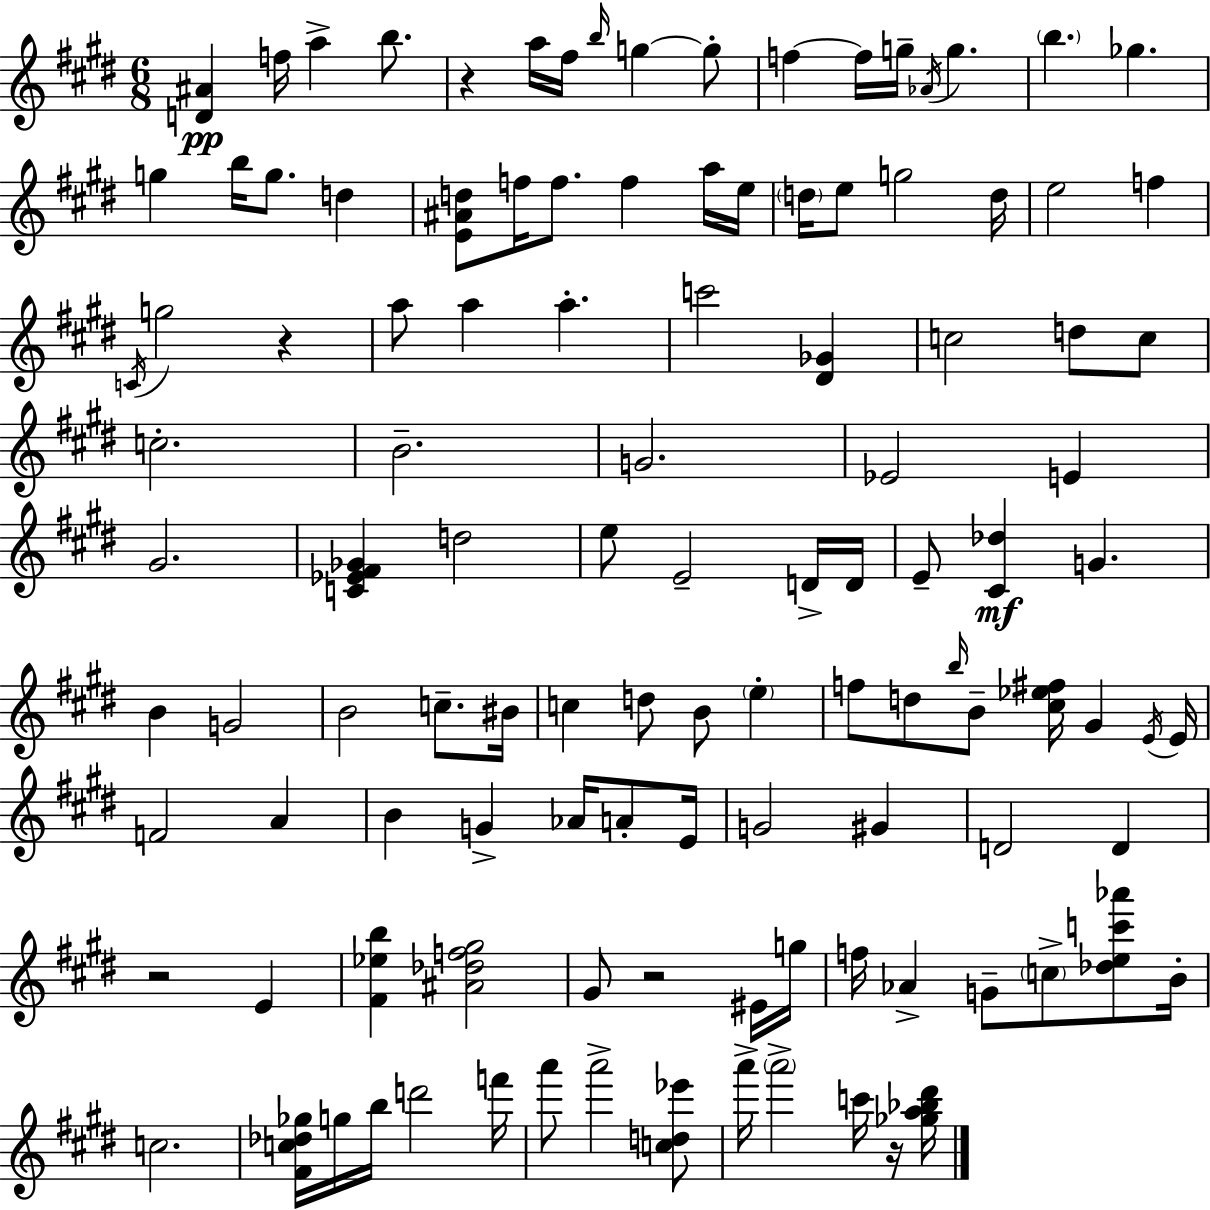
[D4,A#4]/q F5/s A5/q B5/e. R/q A5/s F#5/s {B5/s} G5/q G5/e F5/q F5/s G5/s {Ab4/s} G5/q. B5/q. Gb5/q. G5/q B5/s G5/e. D5/q [E4,A#4,D5]/e F5/s F5/e. F5/q A5/s E5/s D5/s E5/e G5/h D5/s E5/h F5/q {C4/s} G5/h R/q A5/e A5/q A5/q. C6/h [D#4,Gb4]/q C5/h D5/e C5/e C5/h. B4/h. G4/h. Eb4/h E4/q G#4/h. [C4,Eb4,F#4,Gb4]/q D5/h E5/e E4/h D4/s D4/s E4/e [C#4,Db5]/q G4/q. B4/q G4/h B4/h C5/e. B#4/s C5/q D5/e B4/e E5/q F5/e D5/e {B5/s} B4/e [C#5,Eb5,F#5]/s G#4/q {E4/s} E4/s F4/h A4/q B4/q G4/q Ab4/s A4/e E4/s G4/h G#4/q D4/h D4/q R/h E4/q [F#4,Eb5,B5]/q [A#4,Db5,F5,G#5]/h G#4/e R/h E#4/s G5/s F5/s Ab4/q G4/e C5/e [Db5,E5,C6,Ab6]/e B4/s C5/h. [F#4,C5,Db5,Gb5]/s G5/s B5/s D6/h F6/s A6/e A6/h [C5,D5,Eb6]/e A6/s A6/h C6/s R/s [Gb5,A5,Bb5,D#6]/s